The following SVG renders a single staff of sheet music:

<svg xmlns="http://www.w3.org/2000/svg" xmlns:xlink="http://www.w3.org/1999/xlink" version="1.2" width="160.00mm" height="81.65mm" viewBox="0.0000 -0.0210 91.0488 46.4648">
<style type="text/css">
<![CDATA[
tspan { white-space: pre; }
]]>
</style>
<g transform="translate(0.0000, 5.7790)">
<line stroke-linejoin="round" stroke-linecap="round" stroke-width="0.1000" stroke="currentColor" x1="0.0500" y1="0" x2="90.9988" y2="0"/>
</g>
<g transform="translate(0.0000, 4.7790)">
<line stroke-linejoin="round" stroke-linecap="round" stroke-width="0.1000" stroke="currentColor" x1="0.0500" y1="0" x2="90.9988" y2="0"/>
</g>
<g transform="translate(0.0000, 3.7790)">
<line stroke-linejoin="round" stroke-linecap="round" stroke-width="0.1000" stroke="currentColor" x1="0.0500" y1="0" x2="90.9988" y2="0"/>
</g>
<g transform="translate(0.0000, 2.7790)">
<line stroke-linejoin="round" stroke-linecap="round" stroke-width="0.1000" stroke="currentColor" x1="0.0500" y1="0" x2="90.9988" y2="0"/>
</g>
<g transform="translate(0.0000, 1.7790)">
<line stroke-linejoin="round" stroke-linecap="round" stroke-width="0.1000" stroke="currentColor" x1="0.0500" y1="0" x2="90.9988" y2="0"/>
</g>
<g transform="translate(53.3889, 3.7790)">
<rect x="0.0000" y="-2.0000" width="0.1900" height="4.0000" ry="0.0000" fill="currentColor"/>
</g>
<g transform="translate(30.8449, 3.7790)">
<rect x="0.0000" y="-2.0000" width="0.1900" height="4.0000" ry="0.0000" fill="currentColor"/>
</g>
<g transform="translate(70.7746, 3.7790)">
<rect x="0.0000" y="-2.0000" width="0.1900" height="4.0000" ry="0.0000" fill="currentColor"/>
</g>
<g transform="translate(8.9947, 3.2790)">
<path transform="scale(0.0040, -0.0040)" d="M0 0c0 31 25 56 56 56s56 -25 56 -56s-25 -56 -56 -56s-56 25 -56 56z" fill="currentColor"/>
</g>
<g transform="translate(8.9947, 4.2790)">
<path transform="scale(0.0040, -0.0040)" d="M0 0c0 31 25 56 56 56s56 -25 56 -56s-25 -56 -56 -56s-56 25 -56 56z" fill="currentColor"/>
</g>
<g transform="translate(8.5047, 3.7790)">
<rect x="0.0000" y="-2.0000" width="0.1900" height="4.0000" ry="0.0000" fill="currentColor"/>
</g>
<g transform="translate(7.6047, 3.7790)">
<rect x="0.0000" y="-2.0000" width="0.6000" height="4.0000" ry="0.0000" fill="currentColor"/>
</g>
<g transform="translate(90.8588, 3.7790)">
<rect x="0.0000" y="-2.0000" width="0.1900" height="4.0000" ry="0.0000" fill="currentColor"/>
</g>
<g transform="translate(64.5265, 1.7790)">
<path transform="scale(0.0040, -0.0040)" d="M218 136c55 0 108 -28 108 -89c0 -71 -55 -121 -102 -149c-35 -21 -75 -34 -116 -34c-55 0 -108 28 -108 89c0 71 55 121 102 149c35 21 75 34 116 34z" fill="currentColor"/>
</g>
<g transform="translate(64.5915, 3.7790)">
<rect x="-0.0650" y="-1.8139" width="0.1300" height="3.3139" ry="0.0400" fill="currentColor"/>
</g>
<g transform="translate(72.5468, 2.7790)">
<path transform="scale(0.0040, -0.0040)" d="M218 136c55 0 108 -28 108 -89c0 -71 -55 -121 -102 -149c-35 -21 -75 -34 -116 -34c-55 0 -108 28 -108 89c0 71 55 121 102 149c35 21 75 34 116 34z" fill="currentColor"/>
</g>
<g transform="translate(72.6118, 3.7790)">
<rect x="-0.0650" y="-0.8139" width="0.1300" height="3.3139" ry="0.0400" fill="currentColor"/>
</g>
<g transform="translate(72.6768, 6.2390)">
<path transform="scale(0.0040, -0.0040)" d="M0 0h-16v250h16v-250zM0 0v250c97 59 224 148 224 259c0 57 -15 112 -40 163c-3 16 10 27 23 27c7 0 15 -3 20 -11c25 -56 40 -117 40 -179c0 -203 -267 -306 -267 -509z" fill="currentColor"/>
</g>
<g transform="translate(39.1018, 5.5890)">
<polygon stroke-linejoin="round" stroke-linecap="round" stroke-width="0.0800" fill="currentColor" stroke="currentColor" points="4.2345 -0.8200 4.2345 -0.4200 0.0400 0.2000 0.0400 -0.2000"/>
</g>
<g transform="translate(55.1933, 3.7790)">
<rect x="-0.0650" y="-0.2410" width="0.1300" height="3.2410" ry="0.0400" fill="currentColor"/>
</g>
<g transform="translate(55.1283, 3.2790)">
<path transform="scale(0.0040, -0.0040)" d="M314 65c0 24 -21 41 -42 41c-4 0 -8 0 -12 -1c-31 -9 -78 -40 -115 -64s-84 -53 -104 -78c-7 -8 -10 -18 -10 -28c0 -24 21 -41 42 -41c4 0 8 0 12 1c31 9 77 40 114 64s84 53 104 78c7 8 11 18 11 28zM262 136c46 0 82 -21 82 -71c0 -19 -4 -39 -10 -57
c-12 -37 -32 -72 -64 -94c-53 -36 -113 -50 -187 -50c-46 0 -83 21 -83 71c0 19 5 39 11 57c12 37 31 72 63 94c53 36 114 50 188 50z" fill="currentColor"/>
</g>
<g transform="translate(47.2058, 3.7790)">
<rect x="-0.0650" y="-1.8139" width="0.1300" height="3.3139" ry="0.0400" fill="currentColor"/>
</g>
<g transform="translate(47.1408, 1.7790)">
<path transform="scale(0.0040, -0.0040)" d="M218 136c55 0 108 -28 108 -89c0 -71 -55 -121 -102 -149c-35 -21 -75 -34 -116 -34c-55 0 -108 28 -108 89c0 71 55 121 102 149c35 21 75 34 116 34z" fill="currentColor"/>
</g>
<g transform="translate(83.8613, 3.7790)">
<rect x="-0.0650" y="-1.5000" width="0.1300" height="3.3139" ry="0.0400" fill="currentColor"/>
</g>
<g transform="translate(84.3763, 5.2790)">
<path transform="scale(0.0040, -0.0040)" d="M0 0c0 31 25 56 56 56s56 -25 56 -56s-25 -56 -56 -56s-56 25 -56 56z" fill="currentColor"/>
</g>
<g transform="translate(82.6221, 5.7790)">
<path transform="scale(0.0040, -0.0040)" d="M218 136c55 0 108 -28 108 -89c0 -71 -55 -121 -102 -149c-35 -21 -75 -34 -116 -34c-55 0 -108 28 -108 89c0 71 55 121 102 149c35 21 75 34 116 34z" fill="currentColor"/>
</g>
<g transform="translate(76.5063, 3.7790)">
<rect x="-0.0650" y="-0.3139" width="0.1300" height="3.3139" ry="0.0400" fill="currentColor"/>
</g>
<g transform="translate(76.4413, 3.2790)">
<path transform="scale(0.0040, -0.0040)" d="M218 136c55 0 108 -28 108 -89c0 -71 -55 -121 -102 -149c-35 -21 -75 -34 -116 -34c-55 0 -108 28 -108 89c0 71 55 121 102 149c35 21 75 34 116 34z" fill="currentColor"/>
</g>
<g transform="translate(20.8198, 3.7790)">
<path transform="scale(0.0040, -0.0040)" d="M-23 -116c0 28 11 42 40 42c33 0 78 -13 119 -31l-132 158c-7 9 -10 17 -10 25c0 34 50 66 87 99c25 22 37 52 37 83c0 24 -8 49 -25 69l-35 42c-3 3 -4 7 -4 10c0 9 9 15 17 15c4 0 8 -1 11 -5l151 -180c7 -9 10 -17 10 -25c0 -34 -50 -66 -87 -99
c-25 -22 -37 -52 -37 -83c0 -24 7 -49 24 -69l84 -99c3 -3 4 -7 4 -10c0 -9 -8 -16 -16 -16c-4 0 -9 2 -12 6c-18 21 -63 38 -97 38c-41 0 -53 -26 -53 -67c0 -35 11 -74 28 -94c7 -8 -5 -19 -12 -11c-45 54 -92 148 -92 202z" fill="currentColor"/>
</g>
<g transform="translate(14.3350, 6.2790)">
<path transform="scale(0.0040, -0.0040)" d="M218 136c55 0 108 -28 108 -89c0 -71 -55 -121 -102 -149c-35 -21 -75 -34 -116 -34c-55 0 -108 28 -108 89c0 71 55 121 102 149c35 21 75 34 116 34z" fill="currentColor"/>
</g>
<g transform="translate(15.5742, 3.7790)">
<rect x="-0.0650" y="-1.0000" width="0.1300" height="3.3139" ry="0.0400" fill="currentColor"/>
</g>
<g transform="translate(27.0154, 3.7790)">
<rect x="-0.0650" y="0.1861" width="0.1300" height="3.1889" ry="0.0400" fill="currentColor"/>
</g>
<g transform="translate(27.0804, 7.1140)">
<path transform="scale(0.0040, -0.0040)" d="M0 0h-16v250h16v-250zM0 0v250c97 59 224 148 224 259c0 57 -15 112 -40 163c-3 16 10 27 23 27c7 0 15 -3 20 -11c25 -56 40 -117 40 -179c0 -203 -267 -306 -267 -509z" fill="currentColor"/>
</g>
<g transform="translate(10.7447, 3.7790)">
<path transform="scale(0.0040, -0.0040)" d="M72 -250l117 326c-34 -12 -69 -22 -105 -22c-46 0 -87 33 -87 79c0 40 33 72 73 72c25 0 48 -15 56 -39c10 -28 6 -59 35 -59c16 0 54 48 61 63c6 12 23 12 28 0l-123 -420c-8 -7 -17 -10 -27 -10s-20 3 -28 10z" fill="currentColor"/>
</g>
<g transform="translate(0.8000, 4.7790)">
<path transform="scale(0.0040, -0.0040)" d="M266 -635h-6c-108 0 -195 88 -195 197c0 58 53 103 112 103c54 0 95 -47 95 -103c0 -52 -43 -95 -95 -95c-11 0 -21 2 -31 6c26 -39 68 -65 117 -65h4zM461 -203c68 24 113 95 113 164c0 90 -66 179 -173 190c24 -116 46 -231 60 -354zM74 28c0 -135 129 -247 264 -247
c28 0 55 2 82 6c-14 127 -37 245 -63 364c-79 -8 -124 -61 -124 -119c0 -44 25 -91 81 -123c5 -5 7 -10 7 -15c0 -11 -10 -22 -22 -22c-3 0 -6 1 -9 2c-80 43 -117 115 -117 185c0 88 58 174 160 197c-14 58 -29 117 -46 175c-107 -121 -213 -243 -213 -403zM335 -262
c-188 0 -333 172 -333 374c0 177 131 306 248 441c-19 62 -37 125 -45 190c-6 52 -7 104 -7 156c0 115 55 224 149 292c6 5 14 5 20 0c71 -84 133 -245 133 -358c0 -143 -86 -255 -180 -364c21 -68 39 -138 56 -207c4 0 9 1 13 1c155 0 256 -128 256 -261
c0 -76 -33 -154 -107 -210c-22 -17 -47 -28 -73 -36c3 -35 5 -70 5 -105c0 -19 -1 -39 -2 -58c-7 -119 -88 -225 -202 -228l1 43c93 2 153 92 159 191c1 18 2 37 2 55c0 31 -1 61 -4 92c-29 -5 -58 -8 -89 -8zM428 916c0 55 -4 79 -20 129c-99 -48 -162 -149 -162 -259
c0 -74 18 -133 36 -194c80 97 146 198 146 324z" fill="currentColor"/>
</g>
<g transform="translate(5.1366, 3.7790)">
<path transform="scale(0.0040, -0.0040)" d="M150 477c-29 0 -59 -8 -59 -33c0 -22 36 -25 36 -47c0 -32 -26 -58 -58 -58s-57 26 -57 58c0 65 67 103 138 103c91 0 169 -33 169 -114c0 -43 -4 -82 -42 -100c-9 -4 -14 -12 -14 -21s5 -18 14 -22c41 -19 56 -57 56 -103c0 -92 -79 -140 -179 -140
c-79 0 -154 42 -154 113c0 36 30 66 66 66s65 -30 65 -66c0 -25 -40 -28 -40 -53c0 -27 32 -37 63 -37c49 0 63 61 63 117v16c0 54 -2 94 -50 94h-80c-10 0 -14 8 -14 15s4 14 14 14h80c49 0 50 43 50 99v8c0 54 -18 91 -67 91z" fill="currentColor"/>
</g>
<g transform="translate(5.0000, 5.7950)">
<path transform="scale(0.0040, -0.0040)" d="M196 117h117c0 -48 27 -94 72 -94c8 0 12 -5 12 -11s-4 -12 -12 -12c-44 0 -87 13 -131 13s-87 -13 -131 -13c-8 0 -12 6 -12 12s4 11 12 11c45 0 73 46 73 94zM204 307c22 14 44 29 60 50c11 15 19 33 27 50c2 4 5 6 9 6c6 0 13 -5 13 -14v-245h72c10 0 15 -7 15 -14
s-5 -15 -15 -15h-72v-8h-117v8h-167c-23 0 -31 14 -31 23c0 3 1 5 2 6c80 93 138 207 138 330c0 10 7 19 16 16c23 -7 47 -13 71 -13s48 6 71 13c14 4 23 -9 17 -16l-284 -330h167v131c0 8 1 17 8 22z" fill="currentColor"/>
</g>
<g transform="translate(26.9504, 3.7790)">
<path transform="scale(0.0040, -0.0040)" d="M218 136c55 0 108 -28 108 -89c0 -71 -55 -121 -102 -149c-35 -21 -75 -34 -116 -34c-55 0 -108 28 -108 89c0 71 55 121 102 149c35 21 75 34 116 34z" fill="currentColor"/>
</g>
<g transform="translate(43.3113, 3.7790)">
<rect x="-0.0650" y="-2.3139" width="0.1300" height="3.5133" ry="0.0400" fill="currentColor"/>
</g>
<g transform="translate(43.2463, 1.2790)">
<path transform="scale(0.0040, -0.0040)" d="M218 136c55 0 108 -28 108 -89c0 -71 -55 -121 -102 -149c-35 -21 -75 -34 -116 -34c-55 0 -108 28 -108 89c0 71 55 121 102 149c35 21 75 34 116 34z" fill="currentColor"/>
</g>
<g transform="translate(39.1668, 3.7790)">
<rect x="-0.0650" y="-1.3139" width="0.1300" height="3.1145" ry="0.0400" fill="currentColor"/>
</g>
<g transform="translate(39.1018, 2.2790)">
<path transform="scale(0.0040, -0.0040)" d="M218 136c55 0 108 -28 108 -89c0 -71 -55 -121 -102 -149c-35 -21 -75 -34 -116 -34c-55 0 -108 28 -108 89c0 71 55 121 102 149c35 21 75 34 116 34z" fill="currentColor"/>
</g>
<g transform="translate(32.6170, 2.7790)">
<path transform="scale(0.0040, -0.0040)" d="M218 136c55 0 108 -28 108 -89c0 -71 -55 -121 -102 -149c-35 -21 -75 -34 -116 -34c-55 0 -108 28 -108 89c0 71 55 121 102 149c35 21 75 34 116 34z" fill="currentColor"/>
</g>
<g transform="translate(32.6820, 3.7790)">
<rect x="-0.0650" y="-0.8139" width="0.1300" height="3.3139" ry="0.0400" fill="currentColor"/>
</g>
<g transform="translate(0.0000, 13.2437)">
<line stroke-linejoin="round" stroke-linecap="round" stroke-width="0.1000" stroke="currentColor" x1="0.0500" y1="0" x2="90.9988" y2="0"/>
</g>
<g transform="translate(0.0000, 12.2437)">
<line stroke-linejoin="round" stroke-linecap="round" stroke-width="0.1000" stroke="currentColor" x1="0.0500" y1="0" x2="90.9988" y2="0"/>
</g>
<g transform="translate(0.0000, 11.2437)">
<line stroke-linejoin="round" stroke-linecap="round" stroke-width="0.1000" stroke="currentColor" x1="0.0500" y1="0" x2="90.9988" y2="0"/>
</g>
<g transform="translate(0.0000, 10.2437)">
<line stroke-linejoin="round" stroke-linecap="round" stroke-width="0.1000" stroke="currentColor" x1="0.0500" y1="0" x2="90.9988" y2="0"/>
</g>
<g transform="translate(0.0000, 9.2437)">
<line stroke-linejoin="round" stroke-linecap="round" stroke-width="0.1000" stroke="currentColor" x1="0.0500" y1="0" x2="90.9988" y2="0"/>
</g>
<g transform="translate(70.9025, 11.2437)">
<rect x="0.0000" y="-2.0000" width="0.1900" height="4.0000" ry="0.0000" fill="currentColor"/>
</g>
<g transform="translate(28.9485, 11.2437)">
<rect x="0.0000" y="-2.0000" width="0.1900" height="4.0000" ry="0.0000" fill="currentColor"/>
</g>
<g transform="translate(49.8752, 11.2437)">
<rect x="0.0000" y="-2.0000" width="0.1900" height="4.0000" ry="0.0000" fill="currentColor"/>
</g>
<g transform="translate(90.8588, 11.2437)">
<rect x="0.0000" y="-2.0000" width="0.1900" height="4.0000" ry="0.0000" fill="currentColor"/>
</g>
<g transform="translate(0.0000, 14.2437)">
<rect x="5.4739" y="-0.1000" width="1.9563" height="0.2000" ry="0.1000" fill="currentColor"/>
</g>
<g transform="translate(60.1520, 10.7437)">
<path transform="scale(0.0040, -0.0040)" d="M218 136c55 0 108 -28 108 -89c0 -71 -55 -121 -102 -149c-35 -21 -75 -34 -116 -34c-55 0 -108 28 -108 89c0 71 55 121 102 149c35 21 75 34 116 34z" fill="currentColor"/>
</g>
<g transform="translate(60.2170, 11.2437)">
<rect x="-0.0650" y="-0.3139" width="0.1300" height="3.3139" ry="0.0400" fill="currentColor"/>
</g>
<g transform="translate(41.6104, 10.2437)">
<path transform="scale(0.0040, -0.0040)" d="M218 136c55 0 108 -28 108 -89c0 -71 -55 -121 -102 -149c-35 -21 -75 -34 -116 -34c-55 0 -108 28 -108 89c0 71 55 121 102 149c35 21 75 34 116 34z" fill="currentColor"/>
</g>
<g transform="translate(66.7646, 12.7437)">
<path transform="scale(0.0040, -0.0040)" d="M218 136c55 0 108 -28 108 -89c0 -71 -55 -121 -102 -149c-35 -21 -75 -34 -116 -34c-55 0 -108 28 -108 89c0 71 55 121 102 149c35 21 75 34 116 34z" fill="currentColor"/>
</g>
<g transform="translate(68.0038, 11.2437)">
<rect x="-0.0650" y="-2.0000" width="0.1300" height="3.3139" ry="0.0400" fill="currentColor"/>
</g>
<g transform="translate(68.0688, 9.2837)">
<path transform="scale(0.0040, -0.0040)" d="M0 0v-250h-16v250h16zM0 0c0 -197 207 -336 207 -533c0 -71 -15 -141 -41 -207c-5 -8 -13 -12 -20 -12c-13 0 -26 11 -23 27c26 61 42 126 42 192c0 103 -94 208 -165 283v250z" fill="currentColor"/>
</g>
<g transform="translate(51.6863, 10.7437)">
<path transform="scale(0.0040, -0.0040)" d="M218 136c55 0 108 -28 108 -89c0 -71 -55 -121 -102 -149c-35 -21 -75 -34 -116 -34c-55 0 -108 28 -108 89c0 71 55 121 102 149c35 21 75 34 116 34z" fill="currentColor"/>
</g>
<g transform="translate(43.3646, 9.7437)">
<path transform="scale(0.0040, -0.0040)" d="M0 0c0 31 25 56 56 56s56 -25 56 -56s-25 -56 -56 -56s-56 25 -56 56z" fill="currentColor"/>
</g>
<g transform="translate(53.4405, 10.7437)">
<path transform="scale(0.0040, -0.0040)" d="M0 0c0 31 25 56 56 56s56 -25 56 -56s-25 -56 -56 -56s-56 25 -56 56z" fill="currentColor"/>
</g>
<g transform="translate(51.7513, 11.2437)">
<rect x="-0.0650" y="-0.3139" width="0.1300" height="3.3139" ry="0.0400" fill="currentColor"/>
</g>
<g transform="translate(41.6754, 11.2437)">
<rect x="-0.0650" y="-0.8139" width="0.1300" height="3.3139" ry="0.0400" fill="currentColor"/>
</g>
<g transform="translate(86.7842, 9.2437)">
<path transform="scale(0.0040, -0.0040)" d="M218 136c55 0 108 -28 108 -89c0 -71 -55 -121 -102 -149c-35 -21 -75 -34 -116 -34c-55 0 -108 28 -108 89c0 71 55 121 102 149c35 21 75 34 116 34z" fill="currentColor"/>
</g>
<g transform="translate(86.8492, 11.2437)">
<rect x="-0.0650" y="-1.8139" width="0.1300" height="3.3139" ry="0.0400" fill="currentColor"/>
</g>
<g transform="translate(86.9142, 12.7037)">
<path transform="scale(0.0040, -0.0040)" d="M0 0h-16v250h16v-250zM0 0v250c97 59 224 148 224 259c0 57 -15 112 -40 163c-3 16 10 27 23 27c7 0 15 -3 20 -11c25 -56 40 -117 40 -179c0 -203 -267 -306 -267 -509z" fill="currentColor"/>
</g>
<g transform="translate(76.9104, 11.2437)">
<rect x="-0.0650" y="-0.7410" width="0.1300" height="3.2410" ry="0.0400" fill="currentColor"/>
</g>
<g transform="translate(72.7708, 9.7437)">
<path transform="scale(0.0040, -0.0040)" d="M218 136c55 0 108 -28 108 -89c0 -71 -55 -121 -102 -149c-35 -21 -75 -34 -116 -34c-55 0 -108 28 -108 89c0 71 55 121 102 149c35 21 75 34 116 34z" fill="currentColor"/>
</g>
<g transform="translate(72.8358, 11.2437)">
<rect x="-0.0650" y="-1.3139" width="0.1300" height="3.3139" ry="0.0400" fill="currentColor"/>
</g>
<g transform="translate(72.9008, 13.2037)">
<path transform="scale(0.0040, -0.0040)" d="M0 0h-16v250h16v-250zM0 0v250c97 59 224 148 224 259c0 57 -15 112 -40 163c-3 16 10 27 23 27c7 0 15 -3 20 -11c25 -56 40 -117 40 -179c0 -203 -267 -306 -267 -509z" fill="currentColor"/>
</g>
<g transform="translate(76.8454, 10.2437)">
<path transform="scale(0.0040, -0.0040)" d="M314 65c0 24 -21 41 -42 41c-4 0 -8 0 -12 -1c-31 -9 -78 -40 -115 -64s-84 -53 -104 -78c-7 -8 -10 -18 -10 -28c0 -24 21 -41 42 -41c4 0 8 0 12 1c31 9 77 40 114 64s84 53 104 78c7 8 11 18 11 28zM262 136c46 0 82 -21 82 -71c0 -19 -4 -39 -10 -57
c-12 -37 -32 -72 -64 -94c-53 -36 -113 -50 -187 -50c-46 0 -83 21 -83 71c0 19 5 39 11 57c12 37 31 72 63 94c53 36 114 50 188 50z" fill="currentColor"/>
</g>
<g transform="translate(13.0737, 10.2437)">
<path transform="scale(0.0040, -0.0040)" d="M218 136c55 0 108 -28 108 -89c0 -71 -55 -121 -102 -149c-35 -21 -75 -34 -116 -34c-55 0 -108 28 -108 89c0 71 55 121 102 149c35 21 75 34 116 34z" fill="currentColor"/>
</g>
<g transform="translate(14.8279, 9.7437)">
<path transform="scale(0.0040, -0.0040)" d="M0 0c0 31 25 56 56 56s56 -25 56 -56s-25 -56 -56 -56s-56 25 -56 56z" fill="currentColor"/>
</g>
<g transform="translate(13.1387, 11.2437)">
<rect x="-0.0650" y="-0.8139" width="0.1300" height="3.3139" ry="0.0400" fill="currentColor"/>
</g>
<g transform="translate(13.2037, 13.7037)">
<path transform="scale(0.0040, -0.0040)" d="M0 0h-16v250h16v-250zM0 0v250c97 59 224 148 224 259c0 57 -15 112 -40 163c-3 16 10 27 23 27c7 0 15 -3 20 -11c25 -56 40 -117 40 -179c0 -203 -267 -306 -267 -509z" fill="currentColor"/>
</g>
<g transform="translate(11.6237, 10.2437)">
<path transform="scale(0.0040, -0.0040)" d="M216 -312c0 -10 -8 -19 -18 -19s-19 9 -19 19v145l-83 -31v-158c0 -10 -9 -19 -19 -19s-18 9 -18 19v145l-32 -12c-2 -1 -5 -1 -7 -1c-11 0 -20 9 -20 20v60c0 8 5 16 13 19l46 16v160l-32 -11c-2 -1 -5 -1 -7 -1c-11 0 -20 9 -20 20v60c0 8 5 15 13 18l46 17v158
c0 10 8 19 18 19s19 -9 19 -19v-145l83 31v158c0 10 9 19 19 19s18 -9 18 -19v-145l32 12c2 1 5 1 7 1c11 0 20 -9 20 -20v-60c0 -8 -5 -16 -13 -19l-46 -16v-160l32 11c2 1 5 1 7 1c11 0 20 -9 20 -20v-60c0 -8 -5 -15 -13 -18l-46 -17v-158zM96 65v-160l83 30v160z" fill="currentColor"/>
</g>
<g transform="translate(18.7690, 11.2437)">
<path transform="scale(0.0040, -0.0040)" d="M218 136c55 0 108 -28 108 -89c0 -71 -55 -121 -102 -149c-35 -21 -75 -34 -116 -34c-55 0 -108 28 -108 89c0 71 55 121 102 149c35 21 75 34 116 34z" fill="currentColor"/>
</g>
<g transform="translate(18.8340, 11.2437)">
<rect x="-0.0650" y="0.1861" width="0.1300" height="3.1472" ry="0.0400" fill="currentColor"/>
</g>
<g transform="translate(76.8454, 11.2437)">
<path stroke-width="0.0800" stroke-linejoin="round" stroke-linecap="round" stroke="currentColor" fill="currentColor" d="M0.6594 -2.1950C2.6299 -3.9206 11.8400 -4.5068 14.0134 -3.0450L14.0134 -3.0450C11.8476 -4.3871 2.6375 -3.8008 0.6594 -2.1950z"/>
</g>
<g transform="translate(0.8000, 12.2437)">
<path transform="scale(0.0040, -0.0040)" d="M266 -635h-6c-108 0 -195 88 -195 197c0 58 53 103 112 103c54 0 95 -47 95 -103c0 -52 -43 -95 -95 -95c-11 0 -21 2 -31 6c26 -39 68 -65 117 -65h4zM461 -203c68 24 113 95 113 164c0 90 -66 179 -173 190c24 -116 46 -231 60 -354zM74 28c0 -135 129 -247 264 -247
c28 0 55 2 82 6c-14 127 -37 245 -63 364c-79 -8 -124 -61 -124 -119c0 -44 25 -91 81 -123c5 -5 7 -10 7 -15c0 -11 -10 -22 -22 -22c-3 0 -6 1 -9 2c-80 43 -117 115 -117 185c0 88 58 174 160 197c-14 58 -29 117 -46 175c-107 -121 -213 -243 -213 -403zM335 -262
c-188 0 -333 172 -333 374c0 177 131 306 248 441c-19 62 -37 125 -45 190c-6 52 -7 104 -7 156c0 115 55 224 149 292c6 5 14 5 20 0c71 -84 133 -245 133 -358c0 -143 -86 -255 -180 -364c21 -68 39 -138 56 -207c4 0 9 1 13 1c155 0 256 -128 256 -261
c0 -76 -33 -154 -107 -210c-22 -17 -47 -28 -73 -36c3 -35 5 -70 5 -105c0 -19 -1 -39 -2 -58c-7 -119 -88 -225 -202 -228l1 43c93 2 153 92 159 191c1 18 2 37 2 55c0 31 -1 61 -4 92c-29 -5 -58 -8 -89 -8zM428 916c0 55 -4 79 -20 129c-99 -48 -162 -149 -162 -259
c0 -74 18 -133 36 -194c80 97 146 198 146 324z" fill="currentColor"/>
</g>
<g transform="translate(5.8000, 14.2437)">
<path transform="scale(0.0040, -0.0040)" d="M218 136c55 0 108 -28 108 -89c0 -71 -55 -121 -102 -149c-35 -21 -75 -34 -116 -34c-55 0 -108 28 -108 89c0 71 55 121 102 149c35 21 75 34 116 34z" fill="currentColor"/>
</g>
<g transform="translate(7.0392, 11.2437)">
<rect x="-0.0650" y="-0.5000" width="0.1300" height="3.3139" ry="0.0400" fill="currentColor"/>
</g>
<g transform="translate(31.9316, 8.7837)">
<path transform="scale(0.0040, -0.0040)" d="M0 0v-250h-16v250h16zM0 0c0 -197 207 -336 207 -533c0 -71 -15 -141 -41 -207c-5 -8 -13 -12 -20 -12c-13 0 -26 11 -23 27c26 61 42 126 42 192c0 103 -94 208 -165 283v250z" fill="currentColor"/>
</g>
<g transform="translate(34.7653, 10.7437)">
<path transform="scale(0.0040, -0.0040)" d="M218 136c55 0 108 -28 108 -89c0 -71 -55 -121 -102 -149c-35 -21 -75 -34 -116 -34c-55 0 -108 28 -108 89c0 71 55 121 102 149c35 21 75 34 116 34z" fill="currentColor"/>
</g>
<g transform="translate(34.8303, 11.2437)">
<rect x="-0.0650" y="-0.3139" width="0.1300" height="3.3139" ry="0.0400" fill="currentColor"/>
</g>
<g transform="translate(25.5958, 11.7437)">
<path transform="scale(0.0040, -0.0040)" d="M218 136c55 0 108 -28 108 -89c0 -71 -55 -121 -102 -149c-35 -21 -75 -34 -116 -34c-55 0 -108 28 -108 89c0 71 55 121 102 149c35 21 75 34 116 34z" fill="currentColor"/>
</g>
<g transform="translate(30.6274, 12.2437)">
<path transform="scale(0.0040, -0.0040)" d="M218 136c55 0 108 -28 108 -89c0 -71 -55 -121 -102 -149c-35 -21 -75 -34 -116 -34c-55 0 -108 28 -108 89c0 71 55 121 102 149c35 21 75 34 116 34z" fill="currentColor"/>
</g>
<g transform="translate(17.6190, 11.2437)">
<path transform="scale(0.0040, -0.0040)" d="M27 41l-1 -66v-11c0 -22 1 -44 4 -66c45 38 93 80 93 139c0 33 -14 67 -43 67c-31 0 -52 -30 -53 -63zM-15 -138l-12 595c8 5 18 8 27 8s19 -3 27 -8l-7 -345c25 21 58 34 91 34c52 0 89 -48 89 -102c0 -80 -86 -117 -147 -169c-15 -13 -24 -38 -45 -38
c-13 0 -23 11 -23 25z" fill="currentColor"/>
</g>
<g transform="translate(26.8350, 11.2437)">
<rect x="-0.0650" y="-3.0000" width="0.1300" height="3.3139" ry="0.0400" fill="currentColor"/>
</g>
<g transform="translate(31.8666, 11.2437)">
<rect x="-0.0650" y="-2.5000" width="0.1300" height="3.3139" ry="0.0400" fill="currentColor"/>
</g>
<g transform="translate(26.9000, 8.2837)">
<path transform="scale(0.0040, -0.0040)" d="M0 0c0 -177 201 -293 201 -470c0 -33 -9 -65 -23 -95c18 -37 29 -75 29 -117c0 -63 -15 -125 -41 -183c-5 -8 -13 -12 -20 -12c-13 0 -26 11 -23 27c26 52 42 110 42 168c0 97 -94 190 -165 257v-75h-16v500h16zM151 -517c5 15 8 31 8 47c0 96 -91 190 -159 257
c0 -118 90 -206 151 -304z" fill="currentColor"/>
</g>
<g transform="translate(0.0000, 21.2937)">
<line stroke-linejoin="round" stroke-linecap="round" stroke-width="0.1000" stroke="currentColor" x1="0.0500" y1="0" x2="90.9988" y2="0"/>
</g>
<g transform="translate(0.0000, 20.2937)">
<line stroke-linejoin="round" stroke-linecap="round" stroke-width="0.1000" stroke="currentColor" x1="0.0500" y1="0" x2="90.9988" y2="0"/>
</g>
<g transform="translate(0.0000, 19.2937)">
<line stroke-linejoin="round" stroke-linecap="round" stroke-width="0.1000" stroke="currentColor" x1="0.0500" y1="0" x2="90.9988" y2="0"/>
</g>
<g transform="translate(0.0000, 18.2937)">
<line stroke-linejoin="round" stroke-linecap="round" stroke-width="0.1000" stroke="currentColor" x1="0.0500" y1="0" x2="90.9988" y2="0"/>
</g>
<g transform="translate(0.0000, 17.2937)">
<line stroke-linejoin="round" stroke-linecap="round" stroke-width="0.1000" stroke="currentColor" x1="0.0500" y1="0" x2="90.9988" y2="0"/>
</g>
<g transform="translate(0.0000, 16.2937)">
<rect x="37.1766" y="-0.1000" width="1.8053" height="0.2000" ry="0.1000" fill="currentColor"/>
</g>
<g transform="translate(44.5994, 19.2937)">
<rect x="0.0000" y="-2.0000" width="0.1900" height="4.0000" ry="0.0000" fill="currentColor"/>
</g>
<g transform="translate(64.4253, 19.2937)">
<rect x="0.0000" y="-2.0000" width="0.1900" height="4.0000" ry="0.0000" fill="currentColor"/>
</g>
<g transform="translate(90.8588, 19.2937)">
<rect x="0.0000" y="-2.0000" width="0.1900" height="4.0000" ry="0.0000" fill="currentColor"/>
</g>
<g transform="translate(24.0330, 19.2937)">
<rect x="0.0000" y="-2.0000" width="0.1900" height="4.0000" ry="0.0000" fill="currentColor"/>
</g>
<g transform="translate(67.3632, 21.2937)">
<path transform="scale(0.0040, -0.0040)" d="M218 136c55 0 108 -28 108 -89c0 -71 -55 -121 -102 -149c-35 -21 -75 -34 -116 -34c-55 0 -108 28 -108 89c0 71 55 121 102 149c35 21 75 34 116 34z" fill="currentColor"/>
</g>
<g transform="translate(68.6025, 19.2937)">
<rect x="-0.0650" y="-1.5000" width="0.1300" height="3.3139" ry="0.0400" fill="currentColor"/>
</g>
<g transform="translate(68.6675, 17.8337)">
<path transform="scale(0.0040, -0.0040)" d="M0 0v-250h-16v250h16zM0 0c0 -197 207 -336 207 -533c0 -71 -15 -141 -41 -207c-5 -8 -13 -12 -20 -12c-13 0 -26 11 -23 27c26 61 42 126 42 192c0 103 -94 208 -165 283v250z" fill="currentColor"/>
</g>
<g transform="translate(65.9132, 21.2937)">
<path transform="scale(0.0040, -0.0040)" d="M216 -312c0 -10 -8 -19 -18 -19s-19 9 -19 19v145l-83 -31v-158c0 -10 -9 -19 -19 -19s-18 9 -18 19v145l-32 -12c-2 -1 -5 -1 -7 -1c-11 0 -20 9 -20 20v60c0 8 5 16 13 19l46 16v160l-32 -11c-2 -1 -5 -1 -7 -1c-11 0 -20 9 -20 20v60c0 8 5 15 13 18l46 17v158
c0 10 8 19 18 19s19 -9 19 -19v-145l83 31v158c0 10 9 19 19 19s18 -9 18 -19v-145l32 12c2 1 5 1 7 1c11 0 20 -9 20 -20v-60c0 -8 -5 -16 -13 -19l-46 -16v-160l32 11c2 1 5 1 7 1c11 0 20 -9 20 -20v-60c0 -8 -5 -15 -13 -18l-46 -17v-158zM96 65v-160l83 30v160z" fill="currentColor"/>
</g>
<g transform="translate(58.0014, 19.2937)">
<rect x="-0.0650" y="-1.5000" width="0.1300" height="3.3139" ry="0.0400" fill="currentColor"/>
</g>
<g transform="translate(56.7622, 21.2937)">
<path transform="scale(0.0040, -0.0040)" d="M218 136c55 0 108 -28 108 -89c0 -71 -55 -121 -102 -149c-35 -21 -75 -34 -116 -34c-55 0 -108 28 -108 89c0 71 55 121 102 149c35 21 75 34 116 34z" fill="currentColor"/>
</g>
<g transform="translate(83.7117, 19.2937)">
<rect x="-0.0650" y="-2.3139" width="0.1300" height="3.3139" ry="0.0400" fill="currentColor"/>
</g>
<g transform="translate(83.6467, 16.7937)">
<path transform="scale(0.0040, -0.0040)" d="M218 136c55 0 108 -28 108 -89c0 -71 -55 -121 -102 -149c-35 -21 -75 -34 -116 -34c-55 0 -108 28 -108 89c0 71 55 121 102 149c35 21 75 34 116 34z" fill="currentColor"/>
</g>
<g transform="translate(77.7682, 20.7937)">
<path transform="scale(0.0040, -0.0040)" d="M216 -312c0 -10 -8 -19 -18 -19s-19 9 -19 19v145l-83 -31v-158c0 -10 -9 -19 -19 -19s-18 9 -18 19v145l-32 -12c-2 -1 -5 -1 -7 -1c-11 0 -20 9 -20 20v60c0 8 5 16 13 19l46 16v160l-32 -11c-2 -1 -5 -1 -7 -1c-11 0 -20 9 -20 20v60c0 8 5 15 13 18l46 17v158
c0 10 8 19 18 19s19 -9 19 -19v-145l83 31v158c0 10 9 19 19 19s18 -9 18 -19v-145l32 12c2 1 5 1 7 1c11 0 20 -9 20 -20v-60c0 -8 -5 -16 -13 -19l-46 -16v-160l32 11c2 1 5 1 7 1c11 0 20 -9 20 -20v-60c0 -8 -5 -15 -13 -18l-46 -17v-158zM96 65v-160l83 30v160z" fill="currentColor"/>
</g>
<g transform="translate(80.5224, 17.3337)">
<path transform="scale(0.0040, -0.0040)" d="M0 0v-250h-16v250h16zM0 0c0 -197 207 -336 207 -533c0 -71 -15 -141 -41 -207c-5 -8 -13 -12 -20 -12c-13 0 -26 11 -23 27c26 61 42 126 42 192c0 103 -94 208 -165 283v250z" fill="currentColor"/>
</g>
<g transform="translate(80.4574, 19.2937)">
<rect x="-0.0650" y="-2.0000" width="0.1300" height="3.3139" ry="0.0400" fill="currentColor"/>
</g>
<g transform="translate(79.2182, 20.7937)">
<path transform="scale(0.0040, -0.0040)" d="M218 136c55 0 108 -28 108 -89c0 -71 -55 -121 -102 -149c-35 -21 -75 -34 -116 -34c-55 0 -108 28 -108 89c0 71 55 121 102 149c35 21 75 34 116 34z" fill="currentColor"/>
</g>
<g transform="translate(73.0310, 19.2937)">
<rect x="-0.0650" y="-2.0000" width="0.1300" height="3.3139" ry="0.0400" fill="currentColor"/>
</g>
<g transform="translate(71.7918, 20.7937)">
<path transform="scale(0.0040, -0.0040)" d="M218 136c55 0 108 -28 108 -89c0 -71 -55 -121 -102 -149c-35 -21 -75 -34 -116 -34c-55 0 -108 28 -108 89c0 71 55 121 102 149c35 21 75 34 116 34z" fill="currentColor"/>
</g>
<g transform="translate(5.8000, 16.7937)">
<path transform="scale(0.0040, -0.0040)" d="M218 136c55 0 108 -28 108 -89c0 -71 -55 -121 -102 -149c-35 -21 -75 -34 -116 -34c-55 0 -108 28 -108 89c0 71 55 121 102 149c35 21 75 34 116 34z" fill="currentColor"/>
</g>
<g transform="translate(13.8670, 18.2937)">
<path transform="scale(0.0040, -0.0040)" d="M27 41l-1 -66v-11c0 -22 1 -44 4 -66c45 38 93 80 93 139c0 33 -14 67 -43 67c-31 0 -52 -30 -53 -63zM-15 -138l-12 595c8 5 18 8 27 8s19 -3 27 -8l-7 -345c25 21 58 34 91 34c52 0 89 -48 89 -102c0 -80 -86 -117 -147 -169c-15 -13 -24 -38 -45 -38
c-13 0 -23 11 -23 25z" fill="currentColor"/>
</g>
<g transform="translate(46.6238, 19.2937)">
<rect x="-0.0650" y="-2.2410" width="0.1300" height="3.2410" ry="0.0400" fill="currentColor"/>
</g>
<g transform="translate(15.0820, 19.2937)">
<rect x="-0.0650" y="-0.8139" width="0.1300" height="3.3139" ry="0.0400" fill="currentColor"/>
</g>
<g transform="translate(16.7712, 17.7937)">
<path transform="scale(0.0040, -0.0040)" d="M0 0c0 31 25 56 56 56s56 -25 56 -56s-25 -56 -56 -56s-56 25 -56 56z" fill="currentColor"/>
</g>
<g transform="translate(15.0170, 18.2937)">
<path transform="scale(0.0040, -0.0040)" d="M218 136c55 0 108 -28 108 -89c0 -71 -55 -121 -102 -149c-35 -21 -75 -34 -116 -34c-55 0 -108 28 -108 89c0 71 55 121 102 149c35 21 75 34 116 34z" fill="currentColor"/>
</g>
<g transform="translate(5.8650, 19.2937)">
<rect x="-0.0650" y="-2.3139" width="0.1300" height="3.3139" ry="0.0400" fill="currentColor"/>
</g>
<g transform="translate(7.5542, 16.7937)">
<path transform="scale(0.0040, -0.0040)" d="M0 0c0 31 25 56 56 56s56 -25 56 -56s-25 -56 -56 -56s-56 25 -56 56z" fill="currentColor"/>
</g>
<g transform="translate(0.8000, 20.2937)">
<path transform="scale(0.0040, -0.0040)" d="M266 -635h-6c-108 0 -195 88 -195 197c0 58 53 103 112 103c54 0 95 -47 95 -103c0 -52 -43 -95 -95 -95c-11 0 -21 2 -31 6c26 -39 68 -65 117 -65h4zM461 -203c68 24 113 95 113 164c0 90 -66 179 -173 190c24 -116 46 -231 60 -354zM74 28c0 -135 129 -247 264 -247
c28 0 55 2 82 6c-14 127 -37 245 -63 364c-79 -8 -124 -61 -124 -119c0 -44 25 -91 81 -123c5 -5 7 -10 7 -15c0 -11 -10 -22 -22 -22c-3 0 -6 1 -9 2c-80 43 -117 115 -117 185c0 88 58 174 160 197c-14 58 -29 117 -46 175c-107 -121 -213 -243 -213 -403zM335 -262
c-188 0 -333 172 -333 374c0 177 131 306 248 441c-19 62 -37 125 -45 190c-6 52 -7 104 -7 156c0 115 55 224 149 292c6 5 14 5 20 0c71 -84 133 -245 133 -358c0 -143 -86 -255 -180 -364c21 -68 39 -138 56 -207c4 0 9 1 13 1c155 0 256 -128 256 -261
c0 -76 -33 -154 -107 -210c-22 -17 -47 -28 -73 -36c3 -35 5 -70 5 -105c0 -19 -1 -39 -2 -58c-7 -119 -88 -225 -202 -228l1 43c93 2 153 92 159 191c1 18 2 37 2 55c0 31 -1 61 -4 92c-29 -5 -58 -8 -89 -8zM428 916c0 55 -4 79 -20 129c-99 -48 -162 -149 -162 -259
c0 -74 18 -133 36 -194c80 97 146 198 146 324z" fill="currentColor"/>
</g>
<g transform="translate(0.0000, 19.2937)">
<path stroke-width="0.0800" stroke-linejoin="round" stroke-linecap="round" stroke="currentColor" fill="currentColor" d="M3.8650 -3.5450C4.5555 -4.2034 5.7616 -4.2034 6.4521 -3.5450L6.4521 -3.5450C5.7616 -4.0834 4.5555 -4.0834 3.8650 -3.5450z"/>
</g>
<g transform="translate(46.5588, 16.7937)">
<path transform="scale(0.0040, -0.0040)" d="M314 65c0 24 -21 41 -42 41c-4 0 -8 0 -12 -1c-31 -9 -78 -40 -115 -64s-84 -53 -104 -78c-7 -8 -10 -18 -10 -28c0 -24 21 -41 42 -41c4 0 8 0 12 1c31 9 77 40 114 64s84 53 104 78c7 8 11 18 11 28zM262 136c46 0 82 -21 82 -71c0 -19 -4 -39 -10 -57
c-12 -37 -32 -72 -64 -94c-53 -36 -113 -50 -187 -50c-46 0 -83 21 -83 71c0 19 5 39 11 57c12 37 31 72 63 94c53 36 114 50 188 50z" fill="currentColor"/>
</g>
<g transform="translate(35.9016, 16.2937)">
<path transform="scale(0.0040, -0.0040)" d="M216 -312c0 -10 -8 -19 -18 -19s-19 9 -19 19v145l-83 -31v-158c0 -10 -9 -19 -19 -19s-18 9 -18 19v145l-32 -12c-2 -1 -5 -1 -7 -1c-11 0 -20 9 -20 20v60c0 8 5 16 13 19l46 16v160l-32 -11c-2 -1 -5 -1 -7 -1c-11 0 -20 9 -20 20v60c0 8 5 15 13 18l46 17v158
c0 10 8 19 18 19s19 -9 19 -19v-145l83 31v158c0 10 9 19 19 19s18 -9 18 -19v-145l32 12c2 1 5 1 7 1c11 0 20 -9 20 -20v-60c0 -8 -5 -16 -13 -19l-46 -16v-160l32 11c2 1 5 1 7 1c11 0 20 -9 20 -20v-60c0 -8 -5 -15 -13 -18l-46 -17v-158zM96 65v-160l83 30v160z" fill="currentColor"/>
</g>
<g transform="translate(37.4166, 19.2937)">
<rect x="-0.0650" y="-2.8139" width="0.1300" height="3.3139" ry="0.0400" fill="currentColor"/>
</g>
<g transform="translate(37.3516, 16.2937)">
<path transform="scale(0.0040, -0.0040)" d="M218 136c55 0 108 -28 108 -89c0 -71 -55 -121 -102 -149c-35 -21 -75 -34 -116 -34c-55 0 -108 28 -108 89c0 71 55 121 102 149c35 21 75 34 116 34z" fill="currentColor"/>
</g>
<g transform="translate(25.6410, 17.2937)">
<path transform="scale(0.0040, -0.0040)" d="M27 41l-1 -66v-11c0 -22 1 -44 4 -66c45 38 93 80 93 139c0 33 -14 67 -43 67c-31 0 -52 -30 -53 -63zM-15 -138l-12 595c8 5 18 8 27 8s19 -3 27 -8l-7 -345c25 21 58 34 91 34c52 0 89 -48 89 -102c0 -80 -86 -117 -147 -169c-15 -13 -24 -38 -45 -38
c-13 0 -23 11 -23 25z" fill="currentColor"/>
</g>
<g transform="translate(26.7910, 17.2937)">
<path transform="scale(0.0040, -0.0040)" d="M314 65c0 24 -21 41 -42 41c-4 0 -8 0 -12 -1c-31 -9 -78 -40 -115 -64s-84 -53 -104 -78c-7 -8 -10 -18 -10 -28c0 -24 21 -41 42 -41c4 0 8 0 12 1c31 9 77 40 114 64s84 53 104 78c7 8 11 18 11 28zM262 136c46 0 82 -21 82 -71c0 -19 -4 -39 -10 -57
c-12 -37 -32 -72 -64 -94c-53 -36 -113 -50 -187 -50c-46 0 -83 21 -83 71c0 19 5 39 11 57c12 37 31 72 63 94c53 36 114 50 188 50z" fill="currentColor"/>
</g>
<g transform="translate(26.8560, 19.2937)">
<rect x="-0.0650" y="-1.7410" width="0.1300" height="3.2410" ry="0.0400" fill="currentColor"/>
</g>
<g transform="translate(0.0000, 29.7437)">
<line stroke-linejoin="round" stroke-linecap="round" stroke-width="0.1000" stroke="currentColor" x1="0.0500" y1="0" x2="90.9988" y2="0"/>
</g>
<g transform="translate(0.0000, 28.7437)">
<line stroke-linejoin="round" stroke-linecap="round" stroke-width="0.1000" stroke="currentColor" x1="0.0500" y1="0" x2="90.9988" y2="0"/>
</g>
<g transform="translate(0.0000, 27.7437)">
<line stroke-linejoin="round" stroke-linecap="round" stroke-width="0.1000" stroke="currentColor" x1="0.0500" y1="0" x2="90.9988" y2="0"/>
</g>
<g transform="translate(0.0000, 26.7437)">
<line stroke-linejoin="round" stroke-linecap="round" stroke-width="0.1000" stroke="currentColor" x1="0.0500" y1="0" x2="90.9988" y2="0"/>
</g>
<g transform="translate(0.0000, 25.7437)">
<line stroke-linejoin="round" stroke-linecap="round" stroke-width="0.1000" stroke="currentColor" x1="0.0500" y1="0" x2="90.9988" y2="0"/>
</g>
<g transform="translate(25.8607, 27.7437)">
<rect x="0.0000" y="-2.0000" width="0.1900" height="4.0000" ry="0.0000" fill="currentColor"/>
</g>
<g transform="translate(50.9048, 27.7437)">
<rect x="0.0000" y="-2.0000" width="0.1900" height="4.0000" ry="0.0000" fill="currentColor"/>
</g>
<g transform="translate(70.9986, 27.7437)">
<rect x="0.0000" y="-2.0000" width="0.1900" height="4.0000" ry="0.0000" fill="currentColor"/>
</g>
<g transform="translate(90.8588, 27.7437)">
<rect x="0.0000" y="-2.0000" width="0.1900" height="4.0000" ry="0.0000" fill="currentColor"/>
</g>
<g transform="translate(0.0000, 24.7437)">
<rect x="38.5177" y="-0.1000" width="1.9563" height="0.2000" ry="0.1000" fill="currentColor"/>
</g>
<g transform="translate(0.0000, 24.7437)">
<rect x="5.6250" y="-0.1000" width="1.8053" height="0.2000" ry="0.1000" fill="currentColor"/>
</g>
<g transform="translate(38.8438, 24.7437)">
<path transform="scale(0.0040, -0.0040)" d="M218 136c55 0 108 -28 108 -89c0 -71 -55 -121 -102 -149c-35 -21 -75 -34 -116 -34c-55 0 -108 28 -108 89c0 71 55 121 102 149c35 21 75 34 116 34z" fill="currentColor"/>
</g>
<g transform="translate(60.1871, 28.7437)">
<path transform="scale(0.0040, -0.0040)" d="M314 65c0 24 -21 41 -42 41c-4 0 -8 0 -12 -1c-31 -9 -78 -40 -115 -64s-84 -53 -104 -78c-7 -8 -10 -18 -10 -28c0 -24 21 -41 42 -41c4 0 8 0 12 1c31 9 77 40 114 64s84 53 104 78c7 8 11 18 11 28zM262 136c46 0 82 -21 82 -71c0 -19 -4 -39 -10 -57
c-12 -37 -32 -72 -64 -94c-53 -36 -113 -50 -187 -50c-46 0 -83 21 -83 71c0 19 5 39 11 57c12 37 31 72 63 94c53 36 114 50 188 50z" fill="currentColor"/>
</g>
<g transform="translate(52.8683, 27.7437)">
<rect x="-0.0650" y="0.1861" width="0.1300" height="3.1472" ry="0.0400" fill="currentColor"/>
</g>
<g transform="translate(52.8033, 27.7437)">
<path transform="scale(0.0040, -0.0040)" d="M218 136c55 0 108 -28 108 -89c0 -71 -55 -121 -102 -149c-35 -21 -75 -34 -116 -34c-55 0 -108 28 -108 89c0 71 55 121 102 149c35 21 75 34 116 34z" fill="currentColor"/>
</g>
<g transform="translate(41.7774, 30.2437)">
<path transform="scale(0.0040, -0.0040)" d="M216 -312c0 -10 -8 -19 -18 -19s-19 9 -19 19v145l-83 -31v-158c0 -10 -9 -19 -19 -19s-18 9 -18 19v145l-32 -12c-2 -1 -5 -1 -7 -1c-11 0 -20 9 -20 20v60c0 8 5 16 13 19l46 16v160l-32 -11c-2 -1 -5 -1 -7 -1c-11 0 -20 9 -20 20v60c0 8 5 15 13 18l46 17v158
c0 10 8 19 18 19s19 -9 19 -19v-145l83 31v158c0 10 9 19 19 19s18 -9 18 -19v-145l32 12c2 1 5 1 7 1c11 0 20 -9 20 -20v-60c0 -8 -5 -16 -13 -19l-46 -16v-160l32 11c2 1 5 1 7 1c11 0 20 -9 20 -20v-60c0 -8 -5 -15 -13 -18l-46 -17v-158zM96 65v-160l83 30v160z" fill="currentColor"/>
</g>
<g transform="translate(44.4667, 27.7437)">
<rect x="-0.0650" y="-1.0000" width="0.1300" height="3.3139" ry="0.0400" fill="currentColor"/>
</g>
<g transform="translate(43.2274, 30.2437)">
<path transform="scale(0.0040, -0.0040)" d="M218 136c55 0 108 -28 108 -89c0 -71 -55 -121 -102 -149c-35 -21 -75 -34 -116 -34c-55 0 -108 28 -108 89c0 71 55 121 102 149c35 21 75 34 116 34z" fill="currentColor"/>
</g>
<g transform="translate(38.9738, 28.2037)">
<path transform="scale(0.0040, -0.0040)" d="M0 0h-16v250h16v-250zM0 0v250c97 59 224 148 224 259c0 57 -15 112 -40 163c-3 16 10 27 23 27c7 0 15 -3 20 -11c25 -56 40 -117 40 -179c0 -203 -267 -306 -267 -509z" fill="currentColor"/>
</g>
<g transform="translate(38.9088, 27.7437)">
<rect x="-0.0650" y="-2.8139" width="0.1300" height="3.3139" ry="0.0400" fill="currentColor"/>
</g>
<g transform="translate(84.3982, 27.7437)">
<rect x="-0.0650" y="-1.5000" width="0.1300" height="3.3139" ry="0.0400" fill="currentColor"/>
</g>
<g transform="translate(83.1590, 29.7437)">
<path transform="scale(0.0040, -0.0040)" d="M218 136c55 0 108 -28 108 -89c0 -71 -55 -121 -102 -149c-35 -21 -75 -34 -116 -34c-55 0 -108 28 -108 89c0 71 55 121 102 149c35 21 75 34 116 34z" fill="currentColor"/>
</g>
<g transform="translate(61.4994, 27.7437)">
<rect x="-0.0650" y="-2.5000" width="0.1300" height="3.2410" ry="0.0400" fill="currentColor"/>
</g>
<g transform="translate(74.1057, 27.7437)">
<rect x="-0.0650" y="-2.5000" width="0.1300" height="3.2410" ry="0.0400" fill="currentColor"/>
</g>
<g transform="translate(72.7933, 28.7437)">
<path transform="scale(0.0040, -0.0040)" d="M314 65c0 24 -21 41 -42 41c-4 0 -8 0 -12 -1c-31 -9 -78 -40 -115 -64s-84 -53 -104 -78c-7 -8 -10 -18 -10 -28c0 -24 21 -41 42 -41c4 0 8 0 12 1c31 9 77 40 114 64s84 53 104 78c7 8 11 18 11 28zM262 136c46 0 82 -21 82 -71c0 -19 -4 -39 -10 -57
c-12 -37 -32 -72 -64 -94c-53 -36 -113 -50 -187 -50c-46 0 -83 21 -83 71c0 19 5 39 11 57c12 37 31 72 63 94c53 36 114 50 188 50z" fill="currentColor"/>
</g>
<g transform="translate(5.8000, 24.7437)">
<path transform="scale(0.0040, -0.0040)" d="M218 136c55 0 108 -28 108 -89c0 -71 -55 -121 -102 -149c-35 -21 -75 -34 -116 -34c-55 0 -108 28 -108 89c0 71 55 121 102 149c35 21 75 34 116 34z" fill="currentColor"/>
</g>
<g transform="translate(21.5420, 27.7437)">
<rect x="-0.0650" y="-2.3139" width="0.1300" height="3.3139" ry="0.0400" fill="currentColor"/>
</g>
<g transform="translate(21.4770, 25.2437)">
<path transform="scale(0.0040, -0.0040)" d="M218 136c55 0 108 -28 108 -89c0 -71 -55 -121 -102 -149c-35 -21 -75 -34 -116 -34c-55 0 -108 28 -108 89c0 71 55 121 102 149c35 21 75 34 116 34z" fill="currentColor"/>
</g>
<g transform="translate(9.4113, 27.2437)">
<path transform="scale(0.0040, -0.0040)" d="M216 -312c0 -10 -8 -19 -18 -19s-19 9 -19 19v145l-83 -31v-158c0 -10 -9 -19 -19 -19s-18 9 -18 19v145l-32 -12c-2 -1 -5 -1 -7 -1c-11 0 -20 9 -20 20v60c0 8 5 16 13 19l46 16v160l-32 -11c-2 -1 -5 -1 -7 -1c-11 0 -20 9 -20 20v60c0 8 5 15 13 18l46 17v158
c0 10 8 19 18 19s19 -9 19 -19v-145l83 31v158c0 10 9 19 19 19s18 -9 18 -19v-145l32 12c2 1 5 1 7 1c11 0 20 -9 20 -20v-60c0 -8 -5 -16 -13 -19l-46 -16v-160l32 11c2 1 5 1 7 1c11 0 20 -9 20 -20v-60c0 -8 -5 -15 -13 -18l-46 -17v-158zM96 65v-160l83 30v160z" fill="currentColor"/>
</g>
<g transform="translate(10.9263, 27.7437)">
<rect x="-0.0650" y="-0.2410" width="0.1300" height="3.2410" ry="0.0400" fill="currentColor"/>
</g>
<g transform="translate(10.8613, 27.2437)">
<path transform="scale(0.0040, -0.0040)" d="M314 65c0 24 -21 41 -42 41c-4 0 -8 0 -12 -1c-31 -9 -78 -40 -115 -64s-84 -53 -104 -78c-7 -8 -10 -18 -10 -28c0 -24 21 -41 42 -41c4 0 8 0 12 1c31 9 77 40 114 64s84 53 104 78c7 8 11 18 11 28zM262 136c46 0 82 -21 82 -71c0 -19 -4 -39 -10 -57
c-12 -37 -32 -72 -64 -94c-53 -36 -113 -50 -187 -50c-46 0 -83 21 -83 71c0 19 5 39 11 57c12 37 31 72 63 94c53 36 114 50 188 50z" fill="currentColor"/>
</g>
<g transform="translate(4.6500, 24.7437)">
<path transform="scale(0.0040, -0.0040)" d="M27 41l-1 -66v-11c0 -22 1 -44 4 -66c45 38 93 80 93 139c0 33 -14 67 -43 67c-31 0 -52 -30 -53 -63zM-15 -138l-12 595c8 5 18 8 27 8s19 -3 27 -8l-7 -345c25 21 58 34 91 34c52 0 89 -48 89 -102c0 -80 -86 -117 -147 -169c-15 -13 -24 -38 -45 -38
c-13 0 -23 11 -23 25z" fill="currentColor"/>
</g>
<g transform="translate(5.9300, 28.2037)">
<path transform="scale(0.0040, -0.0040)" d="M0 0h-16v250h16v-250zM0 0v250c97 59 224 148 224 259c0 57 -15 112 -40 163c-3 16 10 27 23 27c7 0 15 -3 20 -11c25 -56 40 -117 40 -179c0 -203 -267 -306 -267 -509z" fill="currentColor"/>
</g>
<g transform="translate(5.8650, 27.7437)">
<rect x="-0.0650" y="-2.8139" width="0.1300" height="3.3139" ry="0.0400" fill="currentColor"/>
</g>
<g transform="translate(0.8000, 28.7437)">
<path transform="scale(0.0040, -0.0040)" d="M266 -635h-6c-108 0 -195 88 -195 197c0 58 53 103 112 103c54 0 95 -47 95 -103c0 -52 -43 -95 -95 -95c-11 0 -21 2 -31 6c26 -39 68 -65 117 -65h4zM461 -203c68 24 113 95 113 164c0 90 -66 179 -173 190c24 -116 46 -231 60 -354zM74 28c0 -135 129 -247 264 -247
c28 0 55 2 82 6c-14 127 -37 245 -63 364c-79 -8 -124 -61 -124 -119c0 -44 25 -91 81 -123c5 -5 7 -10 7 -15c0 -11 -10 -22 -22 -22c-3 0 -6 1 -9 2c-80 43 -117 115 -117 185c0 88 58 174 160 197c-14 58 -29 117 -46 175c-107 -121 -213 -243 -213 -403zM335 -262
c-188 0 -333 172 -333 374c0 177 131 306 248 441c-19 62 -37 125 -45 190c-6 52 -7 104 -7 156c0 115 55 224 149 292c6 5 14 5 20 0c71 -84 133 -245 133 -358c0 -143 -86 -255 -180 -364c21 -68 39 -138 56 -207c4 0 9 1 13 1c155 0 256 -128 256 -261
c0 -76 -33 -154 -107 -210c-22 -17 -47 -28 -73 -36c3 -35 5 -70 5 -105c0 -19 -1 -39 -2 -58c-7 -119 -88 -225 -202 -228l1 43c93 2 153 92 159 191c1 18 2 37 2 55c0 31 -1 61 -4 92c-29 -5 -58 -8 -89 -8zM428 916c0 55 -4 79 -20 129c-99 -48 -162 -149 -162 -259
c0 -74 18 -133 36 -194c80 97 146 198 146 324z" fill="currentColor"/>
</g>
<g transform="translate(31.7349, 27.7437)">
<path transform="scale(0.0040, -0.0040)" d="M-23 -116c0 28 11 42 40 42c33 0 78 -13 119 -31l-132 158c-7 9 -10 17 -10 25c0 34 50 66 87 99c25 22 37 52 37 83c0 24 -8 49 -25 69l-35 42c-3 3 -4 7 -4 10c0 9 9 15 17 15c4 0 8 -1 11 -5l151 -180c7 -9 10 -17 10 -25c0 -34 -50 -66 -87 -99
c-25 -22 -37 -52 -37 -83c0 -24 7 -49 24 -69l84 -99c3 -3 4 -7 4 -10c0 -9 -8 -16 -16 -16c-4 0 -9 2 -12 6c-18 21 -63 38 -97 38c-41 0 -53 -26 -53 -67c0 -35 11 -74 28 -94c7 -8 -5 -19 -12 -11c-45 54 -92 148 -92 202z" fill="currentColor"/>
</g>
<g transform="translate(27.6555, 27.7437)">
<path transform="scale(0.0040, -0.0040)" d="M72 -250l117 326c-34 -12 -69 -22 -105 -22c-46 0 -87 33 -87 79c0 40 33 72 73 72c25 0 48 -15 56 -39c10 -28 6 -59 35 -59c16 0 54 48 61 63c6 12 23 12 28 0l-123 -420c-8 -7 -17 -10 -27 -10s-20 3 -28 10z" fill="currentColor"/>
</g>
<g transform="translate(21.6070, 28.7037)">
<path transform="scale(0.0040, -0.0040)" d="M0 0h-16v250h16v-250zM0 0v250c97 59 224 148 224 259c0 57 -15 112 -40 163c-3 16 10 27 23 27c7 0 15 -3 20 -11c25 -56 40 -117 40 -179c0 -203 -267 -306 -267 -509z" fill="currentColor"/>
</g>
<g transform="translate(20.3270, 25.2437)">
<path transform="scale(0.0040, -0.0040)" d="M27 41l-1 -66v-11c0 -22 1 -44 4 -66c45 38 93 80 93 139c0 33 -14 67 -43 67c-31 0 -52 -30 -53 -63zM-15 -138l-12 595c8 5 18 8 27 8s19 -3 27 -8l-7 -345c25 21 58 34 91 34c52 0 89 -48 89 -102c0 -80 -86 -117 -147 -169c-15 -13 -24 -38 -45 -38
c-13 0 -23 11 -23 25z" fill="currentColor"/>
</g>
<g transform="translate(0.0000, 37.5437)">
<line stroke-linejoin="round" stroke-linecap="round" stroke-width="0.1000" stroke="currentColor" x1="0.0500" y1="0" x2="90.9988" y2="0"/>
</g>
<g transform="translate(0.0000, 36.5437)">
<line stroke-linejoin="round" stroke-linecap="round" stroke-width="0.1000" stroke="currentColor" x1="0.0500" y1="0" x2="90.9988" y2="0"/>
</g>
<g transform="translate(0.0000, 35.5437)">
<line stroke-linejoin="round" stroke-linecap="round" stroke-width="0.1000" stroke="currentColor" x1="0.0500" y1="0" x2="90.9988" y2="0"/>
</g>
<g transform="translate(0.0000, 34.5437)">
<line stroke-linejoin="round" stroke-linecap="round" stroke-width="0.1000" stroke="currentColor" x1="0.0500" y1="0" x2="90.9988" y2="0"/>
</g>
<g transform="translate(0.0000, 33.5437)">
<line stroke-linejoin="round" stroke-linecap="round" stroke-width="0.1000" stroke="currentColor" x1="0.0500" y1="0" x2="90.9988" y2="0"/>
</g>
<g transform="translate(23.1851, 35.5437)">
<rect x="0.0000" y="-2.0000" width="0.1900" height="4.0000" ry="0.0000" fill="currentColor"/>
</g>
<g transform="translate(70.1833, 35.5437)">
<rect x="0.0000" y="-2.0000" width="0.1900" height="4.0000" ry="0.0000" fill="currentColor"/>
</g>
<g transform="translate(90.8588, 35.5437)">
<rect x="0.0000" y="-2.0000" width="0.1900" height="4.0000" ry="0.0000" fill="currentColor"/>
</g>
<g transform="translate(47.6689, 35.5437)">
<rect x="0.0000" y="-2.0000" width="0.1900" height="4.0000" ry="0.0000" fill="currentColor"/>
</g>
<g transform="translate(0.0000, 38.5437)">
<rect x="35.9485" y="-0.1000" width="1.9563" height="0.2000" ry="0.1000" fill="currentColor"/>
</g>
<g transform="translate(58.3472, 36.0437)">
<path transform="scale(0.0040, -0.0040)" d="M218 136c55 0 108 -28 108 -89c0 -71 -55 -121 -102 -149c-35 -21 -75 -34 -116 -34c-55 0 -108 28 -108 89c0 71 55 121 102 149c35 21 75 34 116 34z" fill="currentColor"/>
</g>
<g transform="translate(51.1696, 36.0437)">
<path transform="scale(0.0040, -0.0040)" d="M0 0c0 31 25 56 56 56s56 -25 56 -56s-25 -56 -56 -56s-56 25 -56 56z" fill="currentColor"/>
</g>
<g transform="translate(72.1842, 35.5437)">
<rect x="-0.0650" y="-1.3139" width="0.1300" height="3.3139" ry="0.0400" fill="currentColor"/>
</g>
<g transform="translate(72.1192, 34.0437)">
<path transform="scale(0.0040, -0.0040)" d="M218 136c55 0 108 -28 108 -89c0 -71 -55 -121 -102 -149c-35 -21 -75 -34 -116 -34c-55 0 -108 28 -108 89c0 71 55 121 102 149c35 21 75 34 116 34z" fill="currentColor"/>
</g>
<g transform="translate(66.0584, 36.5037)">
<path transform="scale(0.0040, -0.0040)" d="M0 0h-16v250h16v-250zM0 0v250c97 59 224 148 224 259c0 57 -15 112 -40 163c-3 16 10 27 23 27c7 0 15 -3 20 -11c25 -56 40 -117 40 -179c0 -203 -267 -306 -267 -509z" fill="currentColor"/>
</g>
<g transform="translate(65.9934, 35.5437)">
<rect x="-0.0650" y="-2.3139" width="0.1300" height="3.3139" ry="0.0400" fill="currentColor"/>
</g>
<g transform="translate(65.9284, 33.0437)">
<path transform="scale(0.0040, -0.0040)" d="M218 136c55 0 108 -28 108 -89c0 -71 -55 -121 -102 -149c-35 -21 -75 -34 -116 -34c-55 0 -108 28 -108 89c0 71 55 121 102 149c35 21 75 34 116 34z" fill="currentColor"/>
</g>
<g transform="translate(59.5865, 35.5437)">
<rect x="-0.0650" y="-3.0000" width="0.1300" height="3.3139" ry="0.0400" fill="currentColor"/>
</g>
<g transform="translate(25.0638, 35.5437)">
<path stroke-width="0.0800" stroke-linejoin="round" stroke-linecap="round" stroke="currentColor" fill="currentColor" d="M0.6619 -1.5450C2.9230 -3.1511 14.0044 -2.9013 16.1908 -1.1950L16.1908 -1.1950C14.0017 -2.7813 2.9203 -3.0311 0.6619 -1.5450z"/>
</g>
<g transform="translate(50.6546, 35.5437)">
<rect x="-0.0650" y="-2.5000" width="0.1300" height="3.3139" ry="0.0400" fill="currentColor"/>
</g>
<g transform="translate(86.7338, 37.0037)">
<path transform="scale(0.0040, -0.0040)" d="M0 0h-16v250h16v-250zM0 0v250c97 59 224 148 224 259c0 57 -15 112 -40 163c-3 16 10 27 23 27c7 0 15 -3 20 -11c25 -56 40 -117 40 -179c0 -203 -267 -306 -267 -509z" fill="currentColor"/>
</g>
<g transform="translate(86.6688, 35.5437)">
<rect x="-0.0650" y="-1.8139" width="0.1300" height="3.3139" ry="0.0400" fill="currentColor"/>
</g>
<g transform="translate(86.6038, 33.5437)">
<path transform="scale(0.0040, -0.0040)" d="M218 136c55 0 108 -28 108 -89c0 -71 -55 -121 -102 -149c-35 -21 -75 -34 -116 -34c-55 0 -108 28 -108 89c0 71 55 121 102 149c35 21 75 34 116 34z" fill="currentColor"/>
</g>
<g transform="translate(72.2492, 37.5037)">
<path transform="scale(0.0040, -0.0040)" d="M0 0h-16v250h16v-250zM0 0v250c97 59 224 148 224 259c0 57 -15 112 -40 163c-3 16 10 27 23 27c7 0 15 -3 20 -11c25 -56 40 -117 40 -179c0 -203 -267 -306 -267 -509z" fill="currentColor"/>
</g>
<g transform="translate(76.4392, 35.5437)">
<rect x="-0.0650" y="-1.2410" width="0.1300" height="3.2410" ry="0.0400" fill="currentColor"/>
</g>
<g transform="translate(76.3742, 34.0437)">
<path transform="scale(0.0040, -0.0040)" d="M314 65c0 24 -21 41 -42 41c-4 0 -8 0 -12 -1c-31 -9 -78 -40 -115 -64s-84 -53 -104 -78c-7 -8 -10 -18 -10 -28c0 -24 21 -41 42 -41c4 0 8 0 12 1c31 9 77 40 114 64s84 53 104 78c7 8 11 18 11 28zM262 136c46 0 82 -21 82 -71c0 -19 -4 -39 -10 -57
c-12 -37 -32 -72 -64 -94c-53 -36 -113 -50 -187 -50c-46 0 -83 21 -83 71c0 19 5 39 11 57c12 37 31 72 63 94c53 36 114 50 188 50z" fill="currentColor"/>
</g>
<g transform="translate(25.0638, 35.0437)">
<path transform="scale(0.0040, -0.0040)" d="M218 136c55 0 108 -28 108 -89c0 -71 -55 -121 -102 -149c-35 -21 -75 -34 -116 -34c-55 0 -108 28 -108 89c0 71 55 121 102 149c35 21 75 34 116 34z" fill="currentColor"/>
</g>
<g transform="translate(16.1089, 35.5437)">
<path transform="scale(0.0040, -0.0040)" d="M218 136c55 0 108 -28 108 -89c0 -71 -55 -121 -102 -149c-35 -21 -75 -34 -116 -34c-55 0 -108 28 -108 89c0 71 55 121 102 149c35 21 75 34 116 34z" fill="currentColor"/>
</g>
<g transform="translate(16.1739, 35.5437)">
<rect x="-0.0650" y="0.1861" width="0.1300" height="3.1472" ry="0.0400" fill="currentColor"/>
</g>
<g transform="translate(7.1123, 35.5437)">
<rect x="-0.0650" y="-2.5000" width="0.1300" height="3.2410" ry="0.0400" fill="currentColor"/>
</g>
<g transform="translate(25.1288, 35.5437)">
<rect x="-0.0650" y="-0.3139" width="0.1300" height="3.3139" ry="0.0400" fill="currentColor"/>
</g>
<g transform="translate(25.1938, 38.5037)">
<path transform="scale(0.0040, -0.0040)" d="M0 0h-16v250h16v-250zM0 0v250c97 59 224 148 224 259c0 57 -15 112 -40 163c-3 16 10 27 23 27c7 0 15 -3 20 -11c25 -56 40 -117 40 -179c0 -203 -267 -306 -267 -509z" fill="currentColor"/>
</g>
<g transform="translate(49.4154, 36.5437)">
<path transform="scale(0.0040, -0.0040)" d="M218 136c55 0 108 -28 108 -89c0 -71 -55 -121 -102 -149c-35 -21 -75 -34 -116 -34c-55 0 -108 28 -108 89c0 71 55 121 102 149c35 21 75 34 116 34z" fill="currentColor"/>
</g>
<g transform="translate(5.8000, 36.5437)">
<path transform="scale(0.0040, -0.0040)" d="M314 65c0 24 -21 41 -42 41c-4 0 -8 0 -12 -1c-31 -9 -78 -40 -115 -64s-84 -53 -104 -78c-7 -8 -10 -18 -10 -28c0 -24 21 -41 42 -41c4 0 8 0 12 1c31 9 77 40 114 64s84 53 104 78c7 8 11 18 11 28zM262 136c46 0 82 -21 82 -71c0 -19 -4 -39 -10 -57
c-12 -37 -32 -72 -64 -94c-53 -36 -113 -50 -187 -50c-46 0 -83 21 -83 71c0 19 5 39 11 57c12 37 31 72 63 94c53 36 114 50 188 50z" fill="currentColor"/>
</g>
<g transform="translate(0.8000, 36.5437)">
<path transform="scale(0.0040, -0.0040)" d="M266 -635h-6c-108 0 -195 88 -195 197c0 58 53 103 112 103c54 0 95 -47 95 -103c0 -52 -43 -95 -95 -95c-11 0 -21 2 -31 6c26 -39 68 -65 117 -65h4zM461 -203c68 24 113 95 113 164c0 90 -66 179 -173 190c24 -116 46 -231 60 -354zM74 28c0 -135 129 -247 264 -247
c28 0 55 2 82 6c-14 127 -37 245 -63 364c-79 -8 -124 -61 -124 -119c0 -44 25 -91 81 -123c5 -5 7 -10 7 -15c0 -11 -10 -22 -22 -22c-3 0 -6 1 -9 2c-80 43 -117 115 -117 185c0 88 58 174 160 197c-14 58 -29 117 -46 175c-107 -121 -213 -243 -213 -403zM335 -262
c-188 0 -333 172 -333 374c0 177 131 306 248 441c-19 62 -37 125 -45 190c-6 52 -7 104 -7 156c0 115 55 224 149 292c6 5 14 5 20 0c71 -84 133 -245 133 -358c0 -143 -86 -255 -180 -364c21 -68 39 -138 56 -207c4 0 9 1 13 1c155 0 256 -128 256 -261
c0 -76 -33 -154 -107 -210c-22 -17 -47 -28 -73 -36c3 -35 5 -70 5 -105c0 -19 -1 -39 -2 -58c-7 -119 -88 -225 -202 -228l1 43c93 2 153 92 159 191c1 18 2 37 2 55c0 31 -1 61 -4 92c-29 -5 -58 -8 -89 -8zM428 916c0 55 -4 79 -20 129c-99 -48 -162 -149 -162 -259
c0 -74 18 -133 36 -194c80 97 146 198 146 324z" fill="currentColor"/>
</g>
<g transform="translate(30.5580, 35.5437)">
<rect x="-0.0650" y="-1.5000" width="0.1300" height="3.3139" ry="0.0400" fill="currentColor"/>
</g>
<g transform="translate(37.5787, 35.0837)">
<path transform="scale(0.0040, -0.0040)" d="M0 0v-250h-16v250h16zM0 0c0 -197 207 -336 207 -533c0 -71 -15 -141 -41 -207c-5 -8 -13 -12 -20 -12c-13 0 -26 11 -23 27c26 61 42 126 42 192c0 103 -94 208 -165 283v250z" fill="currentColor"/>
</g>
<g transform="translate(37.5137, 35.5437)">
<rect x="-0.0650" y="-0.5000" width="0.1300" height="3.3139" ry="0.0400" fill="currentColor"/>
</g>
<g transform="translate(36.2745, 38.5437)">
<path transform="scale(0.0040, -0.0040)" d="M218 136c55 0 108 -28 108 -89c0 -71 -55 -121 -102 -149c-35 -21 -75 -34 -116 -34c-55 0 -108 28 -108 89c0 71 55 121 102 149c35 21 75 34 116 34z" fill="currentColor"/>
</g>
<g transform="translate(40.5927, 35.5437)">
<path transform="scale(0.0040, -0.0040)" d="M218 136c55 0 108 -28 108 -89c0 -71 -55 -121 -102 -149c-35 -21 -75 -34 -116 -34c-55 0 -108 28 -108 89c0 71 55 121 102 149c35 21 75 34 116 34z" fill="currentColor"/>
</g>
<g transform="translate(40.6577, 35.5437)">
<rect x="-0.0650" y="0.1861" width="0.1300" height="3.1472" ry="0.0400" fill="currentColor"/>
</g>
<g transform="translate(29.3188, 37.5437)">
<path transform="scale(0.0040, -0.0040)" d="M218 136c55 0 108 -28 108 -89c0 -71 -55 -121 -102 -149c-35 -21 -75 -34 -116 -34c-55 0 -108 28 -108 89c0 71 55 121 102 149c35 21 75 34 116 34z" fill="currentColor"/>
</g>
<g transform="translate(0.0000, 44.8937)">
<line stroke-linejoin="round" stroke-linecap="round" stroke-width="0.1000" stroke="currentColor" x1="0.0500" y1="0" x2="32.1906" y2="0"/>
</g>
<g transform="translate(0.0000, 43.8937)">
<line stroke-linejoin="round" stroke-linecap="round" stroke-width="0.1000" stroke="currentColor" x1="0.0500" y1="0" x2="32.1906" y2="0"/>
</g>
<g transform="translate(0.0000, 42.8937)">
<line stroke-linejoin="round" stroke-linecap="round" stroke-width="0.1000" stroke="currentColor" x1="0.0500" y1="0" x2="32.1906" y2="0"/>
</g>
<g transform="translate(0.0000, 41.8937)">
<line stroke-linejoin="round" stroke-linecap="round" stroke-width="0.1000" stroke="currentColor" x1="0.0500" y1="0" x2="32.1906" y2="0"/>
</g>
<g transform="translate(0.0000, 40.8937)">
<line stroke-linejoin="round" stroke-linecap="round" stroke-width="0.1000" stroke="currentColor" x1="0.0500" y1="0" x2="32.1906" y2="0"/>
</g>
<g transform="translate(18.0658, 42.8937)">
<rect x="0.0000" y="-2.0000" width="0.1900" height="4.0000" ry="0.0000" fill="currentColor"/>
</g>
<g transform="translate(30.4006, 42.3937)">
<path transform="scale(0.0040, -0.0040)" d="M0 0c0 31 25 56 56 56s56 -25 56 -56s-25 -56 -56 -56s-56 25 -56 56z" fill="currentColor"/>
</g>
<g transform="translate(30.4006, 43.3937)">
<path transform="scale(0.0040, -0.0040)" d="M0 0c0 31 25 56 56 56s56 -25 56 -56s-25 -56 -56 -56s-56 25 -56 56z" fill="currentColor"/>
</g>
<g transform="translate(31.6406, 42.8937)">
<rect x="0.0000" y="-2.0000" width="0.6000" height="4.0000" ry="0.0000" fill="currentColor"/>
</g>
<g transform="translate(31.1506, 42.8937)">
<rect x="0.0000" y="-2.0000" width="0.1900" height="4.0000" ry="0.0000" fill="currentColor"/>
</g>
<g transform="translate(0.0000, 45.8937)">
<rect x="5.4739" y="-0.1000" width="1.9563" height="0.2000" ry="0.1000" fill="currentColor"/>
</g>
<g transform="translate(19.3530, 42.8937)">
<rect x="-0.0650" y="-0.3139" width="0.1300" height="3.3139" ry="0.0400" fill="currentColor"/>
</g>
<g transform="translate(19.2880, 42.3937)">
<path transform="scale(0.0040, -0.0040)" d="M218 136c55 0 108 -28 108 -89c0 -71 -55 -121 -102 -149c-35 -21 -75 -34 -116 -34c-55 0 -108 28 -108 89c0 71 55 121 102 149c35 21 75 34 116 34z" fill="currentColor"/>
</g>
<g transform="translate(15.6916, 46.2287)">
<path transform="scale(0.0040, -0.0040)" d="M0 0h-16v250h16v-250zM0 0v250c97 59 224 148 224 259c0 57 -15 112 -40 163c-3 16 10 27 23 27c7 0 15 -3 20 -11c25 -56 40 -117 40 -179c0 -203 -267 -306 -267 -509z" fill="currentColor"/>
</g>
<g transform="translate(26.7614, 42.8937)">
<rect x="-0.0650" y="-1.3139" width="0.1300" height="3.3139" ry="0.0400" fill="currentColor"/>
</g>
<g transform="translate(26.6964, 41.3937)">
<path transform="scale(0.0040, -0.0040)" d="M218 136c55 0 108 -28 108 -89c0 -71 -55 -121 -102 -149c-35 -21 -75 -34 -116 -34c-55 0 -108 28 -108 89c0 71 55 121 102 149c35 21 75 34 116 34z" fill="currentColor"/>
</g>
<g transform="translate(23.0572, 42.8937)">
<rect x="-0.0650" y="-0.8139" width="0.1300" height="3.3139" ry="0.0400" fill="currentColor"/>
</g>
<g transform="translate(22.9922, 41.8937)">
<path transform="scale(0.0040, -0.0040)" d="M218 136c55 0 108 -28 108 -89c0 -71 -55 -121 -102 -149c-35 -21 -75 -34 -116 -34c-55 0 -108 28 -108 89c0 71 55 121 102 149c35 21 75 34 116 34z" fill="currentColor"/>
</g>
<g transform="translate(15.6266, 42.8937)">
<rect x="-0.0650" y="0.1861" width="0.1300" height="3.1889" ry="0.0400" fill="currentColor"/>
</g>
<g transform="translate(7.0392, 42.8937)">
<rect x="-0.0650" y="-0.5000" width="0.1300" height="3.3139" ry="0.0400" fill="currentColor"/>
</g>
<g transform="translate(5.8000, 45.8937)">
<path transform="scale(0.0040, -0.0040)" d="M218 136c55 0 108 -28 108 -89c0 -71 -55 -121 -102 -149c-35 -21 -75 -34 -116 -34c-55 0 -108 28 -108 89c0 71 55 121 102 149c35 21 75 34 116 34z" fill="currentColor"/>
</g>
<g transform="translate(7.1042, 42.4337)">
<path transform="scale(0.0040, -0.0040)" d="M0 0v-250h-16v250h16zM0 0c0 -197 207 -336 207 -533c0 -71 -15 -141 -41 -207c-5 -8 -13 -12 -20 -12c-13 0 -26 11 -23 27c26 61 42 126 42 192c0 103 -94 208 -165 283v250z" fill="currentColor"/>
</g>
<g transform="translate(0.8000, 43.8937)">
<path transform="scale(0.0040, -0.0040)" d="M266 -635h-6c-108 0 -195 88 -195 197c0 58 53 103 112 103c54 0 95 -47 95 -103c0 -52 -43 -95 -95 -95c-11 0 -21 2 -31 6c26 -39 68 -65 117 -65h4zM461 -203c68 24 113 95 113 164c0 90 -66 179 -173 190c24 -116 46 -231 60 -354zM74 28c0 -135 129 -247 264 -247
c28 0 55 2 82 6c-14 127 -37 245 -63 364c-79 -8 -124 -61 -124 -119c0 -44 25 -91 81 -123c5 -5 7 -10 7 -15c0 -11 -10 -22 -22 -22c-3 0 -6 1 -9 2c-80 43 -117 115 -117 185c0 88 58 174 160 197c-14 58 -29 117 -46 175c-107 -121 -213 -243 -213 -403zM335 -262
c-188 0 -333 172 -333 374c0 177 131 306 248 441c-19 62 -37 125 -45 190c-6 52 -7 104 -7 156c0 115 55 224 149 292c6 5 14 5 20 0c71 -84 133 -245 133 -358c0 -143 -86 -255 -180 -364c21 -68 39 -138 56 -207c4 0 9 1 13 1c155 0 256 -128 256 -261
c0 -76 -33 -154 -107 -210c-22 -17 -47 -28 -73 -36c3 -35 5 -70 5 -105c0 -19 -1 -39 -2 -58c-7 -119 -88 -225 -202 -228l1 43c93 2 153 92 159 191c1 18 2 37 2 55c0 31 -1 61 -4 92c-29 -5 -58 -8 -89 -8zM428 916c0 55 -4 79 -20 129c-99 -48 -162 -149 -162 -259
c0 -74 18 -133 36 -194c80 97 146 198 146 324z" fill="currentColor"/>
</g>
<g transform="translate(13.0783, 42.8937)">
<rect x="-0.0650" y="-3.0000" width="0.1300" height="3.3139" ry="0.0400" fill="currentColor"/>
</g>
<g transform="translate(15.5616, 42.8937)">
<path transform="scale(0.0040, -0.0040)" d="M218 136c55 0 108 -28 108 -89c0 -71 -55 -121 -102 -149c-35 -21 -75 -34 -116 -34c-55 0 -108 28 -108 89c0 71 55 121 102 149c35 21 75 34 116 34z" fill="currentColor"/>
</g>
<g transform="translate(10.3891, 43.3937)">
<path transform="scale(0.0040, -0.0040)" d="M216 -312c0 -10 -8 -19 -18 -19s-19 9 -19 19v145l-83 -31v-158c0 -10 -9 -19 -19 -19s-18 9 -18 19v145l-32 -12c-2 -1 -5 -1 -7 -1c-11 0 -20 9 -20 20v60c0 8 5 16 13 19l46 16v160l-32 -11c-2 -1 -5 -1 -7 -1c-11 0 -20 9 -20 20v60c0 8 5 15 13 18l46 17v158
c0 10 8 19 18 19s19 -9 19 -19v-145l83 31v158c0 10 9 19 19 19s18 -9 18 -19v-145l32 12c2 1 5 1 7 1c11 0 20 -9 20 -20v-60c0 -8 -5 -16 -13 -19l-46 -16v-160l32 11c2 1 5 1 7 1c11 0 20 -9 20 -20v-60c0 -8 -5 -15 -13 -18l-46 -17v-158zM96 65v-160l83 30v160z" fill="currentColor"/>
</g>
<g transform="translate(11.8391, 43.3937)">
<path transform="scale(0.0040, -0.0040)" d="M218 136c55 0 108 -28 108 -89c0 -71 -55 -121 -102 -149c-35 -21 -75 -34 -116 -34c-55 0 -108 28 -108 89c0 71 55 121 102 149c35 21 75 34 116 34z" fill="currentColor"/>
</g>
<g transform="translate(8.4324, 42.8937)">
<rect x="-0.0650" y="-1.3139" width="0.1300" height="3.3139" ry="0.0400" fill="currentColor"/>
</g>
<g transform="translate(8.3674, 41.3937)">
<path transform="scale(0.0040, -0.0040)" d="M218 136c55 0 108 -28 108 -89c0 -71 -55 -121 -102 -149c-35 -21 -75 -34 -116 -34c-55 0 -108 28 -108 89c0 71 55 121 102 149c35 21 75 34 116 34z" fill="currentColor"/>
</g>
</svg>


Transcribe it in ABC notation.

X:1
T:
M:3/4
L:1/8
K:C
|: z D2 z2 B | d2 e g f2 | c4 f2 | d c2 E3 |
C2 ^d3/2 _B2 A/2 | G c2 d3 | c3 c2 F | e (d4 f |
g3) _d3 | _f4 ^a2 | g4 E2 | ^E F2 ^F g2 |
_a ^c4 _g | z z2 a ^D2 | B2 G4 | G4 E2 |
G4 B2 | (c E2 C B2) | G3 A2 g | e e4 f |
C e2 ^A2 B | c2 d2 e2 :|